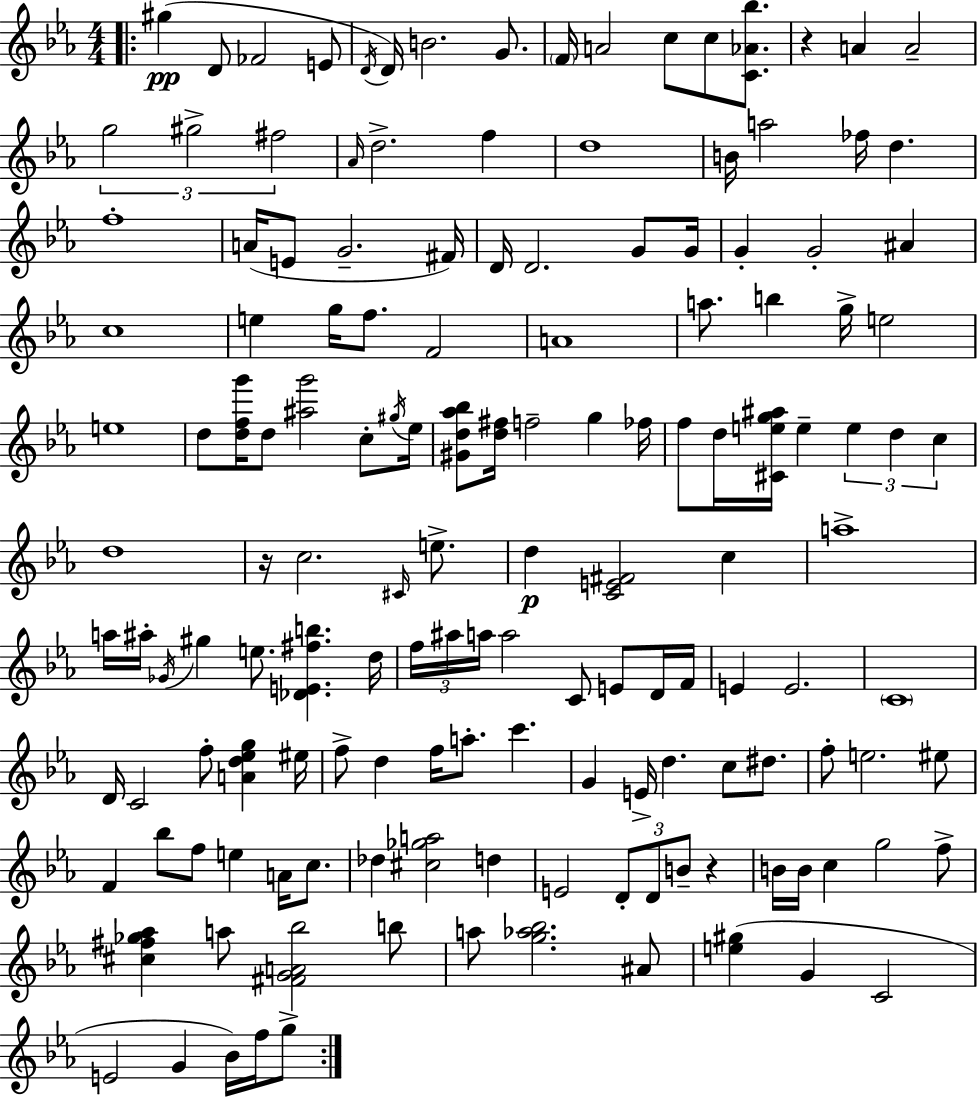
{
  \clef treble
  \numericTimeSignature
  \time 4/4
  \key ees \major
  \repeat volta 2 { \bar ".|:" gis''4(\pp d'8 fes'2 e'8 | \acciaccatura { d'16 }) d'16 b'2. g'8. | \parenthesize f'16 a'2 c''8 c''8 <c' aes' bes''>8. | r4 a'4 a'2-- | \break \tuplet 3/2 { g''2 gis''2-> fis''2 } | \grace { aes'16 } d''2.-> f''4 | d''1 | b'16 a''2 fes''16 d''4. | \break f''1-. | a'16( e'8 g'2.-- fis'16) | d'16 d'2. g'8 g'16 | g'4-. g'2-. ais'4 | \break c''1 | e''4 g''16 f''8. f'2 | a'1 | a''8. b''4 g''16-> e''2 | \break e''1 | d''8 <d'' f'' g'''>16 d''8 <ais'' g'''>2 c''8-. \acciaccatura { gis''16 } ees''16 | <gis' d'' aes'' bes''>8 <d'' fis''>16 f''2-- g''4 fes''16 | f''8 d''16 <cis' e'' g'' ais''>16 e''4-- \tuplet 3/2 { e''4 d''4 c''4 } | \break d''1 | r16 c''2. \grace { cis'16 } e''8.-> | d''4\p <c' e' fis'>2 c''4 | a''1-> | \break a''16 ais''16-. \acciaccatura { ges'16 } gis''4 e''8. <des' e' fis'' b''>4. d''16 | \tuplet 3/2 { f''16 ais''16 a''16 } a''2 c'8 e'8 d'16 f'16 | e'4 e'2. | \parenthesize c'1 | \break d'16 c'2 f''8-. <a' d'' ees'' g''>4 eis''16 | f''8-> d''4 f''16 a''8.-. c'''4. | g'4 e'16-> d''4. c''8 dis''8. | f''8-. e''2. eis''8 | \break f'4 bes''8 f''8 e''4 a'16 c''8. | des''4 <cis'' ges'' a''>2 d''4 | e'2 \tuplet 3/2 { d'8-. d'8 b'8-- } r4 | b'16 b'16 c''4 g''2 f''8-> | \break <cis'' fis'' ges'' aes''>4 a''8 <fis' g' a' bes''>2 b''8 | a''8 <g'' aes'' bes''>2. ais'8 | <e'' gis''>4( g'4 c'2 | e'2 g'4 bes'16) f''16 g''8-> | \break }
}